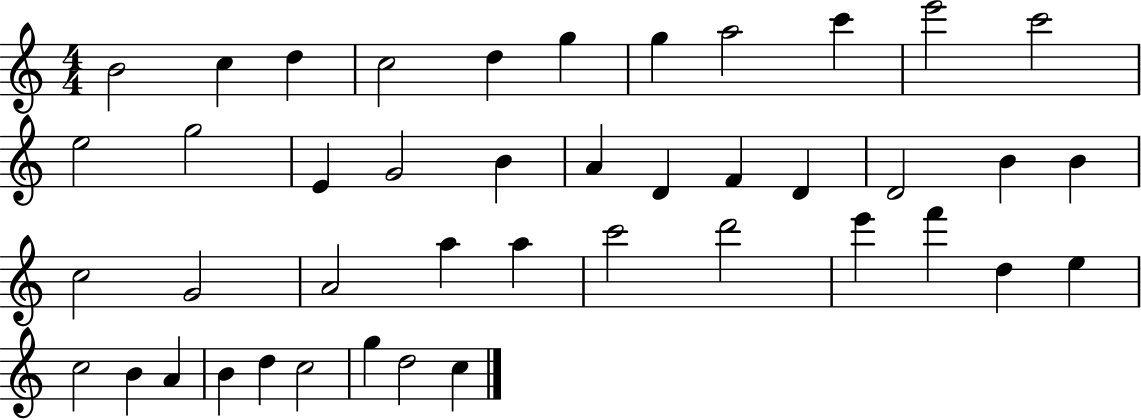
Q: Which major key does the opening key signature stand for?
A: C major